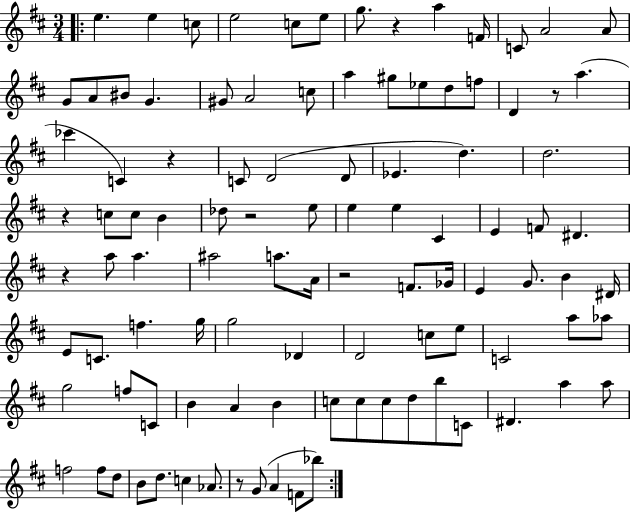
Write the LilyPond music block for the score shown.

{
  \clef treble
  \numericTimeSignature
  \time 3/4
  \key d \major
  \repeat volta 2 { \bar ".|:" e''4. e''4 c''8 | e''2 c''8 e''8 | g''8. r4 a''4 f'16 | c'8 a'2 a'8 | \break g'8 a'8 bis'8 g'4. | gis'8 a'2 c''8 | a''4 gis''8 ees''8 d''8 f''8 | d'4 r8 a''4.( | \break ces'''4 c'4) r4 | c'8 d'2( d'8 | ees'4. d''4.) | d''2. | \break r4 c''8 c''8 b'4 | des''8 r2 e''8 | e''4 e''4 cis'4 | e'4 f'8 dis'4. | \break r4 a''8 a''4. | ais''2 a''8. a'16 | r2 f'8. ges'16 | e'4 g'8. b'4 dis'16 | \break e'8 c'8. f''4. g''16 | g''2 des'4 | d'2 c''8 e''8 | c'2 a''8 aes''8 | \break g''2 f''8 c'8 | b'4 a'4 b'4 | c''8 c''8 c''8 d''8 b''8 c'8 | dis'4. a''4 a''8 | \break f''2 f''8 d''8 | b'8 d''8. c''4 aes'8. | r8 g'8( a'4 f'8 bes''8) | }
}